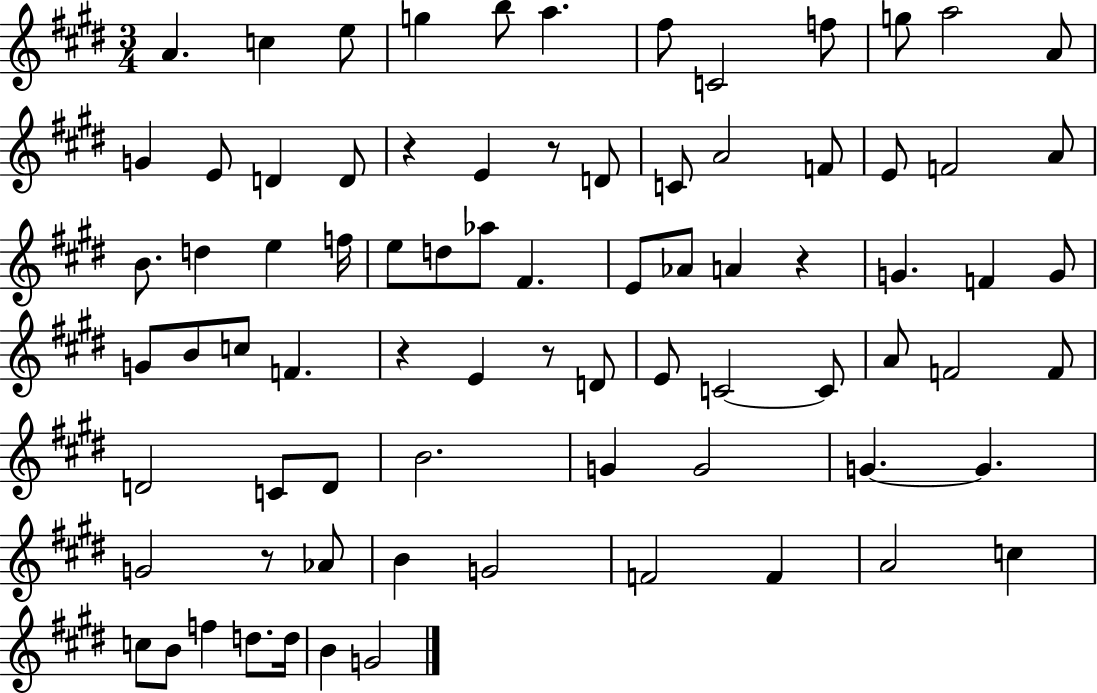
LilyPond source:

{
  \clef treble
  \numericTimeSignature
  \time 3/4
  \key e \major
  a'4. c''4 e''8 | g''4 b''8 a''4. | fis''8 c'2 f''8 | g''8 a''2 a'8 | \break g'4 e'8 d'4 d'8 | r4 e'4 r8 d'8 | c'8 a'2 f'8 | e'8 f'2 a'8 | \break b'8. d''4 e''4 f''16 | e''8 d''8 aes''8 fis'4. | e'8 aes'8 a'4 r4 | g'4. f'4 g'8 | \break g'8 b'8 c''8 f'4. | r4 e'4 r8 d'8 | e'8 c'2~ c'8 | a'8 f'2 f'8 | \break d'2 c'8 d'8 | b'2. | g'4 g'2 | g'4.~ g'4. | \break g'2 r8 aes'8 | b'4 g'2 | f'2 f'4 | a'2 c''4 | \break c''8 b'8 f''4 d''8. d''16 | b'4 g'2 | \bar "|."
}